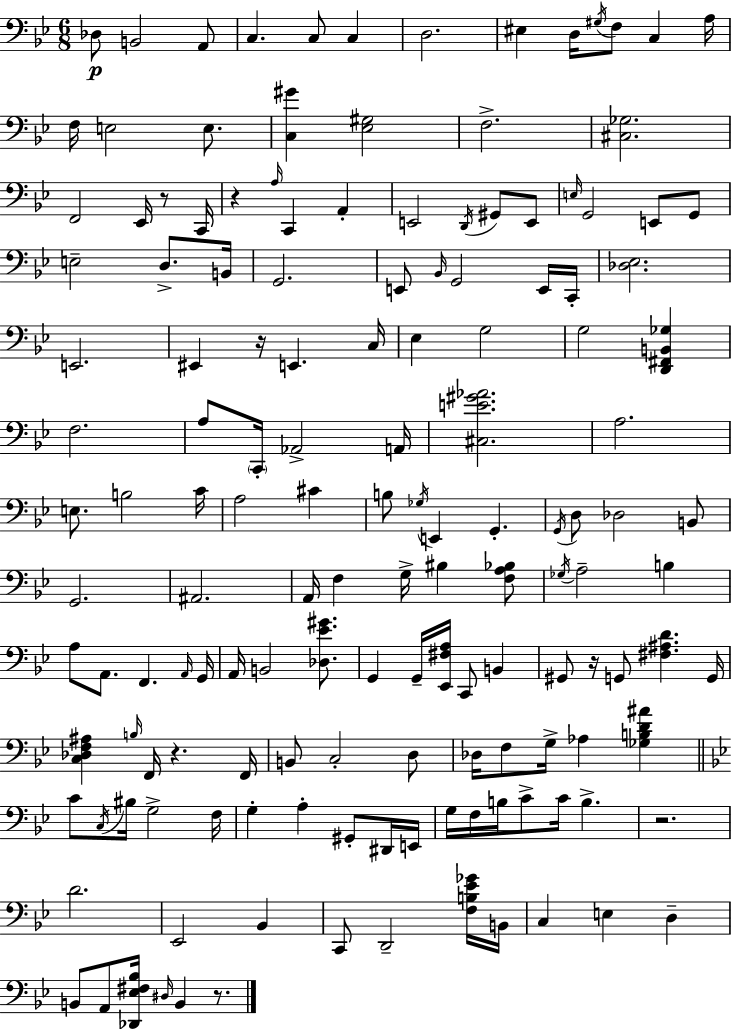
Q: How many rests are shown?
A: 7